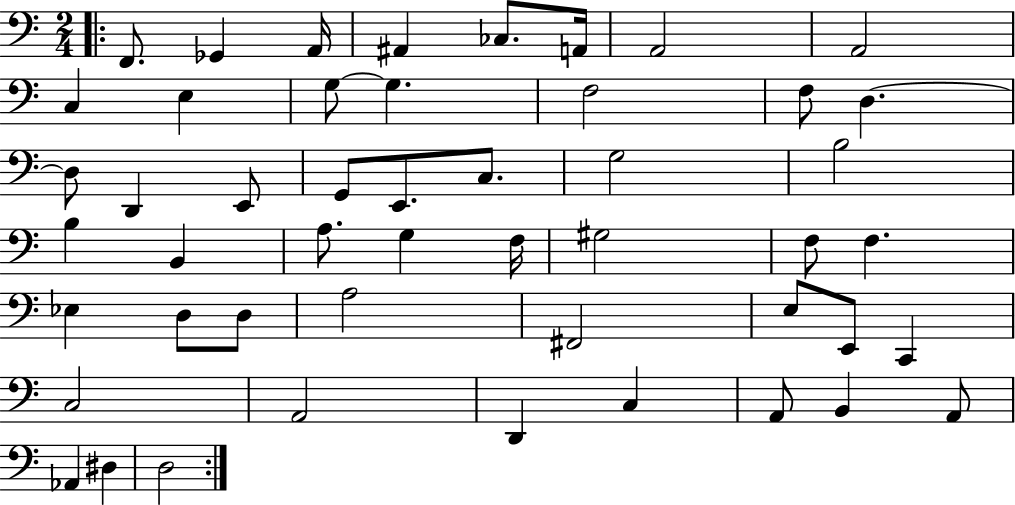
X:1
T:
M:2/4
L:1/8
K:C clef=bass
|: F,,3/2 _G,,2 A,,/2 | ^A,,2 _C,3/2 =A,,/2 | A,,4 | A,,4 |
C,2 E,2 | G,- G,3 | F,4 | F, D,3- |
D, D,,2 E,, | G,, E,,3/2 C,3/2 | G,4 | B,4 |
B,2 B,,2 | A,3/2 G,2 F,/2 | ^G,4 | F, F,3 |
_E,2 D, D, | A,4 | ^F,,4 | E, E,, C,,2 |
C,4 | A,,4 | D,,2 C,2 | A,, B,,2 A,, |
_A,,2 ^D,2 | D,4 :|